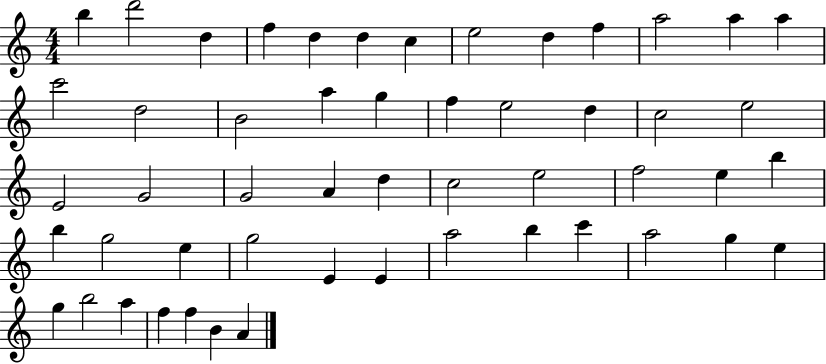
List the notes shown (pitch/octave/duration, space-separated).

B5/q D6/h D5/q F5/q D5/q D5/q C5/q E5/h D5/q F5/q A5/h A5/q A5/q C6/h D5/h B4/h A5/q G5/q F5/q E5/h D5/q C5/h E5/h E4/h G4/h G4/h A4/q D5/q C5/h E5/h F5/h E5/q B5/q B5/q G5/h E5/q G5/h E4/q E4/q A5/h B5/q C6/q A5/h G5/q E5/q G5/q B5/h A5/q F5/q F5/q B4/q A4/q